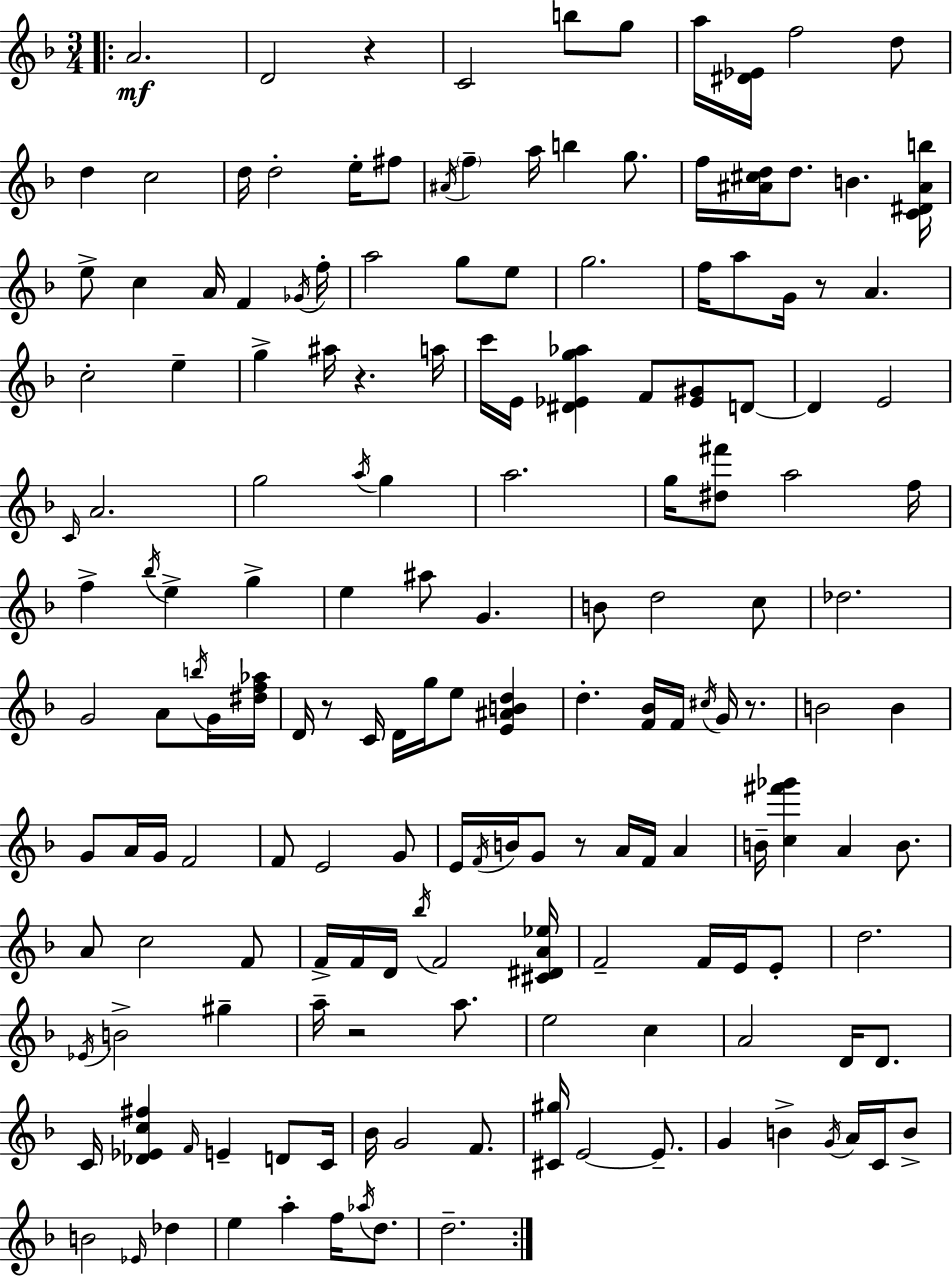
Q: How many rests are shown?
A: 7